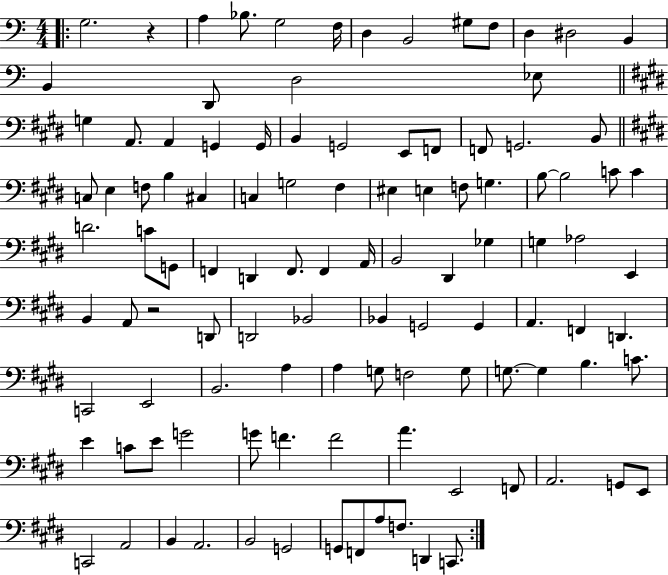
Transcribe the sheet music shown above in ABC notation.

X:1
T:
M:4/4
L:1/8
K:C clef=bass
|: G,6 z2 | A,2 _B,3/2 G,4 F,/2 | D,2 B,,4 ^G, F, | D,2 ^D,4 B,,2 |
B,,2 D,, D,4 _E, ||
K:E clef=bass
=G,2 A,,3/2 A,,2 =G,,2 =G,,/2 | B,,2 =G,,4 E,, =F,, | =F,, =G,,6 B,, ||
K:E clef=bass
=C, E,2 =F, B,2 ^C,2 | =C,2 =G,4 F,2 | ^E,2 =E,2 =F, =G,3 | B,- B,4 =C =C2 |
=D6 =C =G,, | =F,,2 =D,,2 =F,,3/2 =F,,2 A,,/2 | B,,4 D,,2 _G,2 | =G,2 _A,4 E,,2 |
B,,2 A,, z4 =D,, | =D,,4 _B,,4 | _B,,2 =G,,4 =G,,2 | A,,3 =F,,2 =D,,3 |
=C,,4 E,,4 | B,,6 A,2 | A,2 =G, =F,4 =G, | =G,3/2- =G,2 B,3 =C3/2 |
E2 =C E =G4 | =G =F3 =F4 | A3 E,,4 =F,, | A,,6 =G,, E,, |
=C,,4 A,,4 | B,,2 A,,6 | B,,4 =G,,4 | =G,, =F,, A, =F,3/2 =D,,2 =C,,3/2 :|